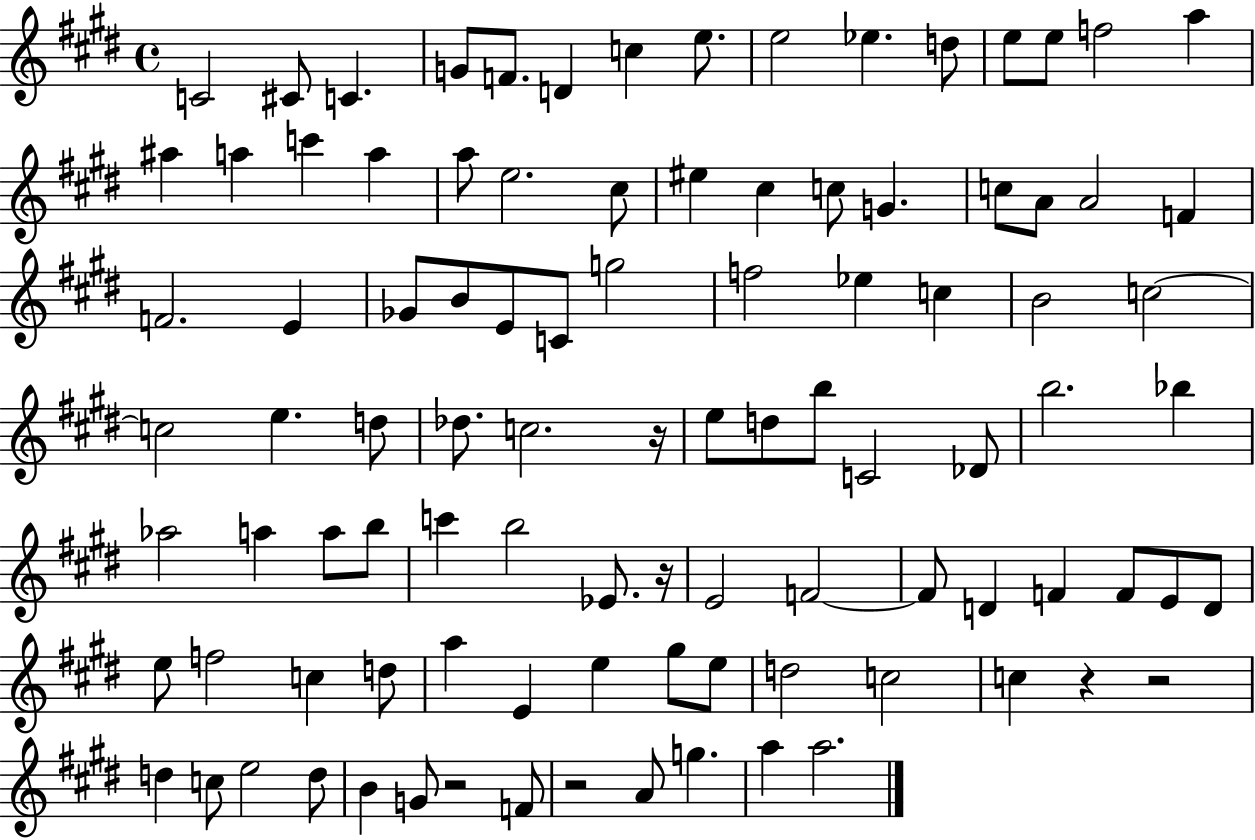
C4/h C#4/e C4/q. G4/e F4/e. D4/q C5/q E5/e. E5/h Eb5/q. D5/e E5/e E5/e F5/h A5/q A#5/q A5/q C6/q A5/q A5/e E5/h. C#5/e E#5/q C#5/q C5/e G4/q. C5/e A4/e A4/h F4/q F4/h. E4/q Gb4/e B4/e E4/e C4/e G5/h F5/h Eb5/q C5/q B4/h C5/h C5/h E5/q. D5/e Db5/e. C5/h. R/s E5/e D5/e B5/e C4/h Db4/e B5/h. Bb5/q Ab5/h A5/q A5/e B5/e C6/q B5/h Eb4/e. R/s E4/h F4/h F4/e D4/q F4/q F4/e E4/e D4/e E5/e F5/h C5/q D5/e A5/q E4/q E5/q G#5/e E5/e D5/h C5/h C5/q R/q R/h D5/q C5/e E5/h D5/e B4/q G4/e R/h F4/e R/h A4/e G5/q. A5/q A5/h.